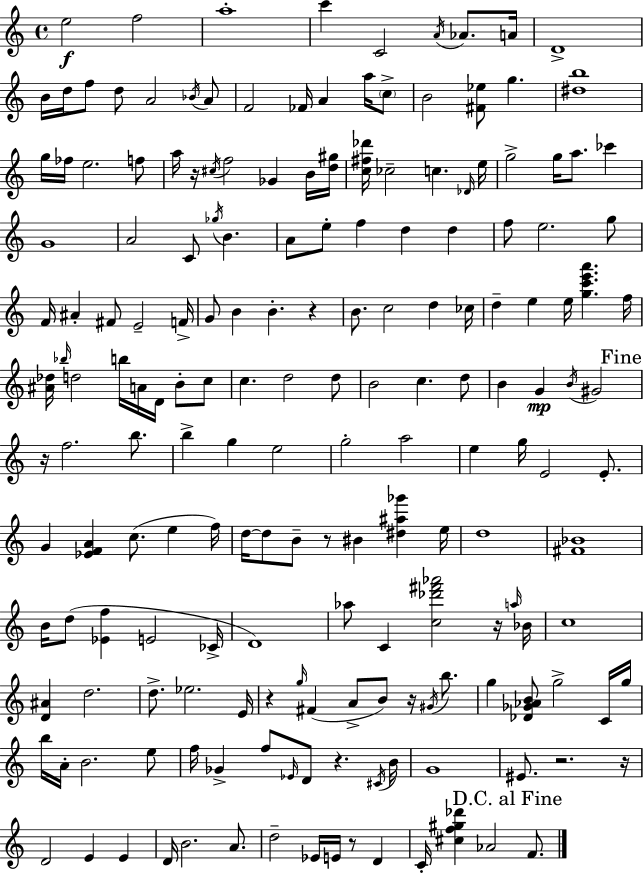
E5/h F5/h A5/w C6/q C4/h {A4/s} Ab4/e. A4/s D4/w B4/s D5/s F5/e D5/e A4/h {Bb4/s} A4/e F4/h Fb4/s A4/q A5/s C5/e B4/h [F#4,Eb5]/e G5/q. [D#5,B5]/w G5/s Fb5/s E5/h. F5/e A5/s R/s {C#5/s} F5/h Gb4/q B4/s [D5,G#5]/s [C5,F#5,Db6]/s Cb5/h C5/q. {Db4/s} E5/s G5/h G5/s A5/e. Cb6/q G4/w A4/h C4/e {Gb5/s} B4/q. A4/e E5/e F5/q D5/q D5/q F5/e E5/h. G5/e F4/s A#4/q F#4/e E4/h F4/s G4/e B4/q B4/q. R/q B4/e. C5/h D5/q Cb5/s D5/q E5/q E5/s [G5,C6,E6,A6]/q. F5/s [A#4,Db5]/s {Bb5/s} D5/h B5/s A4/s D4/s B4/e C5/e C5/q. D5/h D5/e B4/h C5/q. D5/e B4/q G4/q {B4/s} G#4/h R/s F5/h. B5/e. B5/q G5/q E5/h G5/h A5/h E5/q G5/s E4/h E4/e. G4/q [Eb4,F4,A4]/q C5/e. E5/q F5/s D5/s D5/e B4/e R/e B#4/q [D#5,A#5,Gb6]/q E5/s D5/w [F#4,Bb4]/w B4/s D5/e [Eb4,F5]/q E4/h Cb4/s D4/w Ab5/e C4/q [C5,Db6,F#6,Ab6]/h R/s {A5/s} Bb4/s C5/w [D4,A#4]/q D5/h. D5/e. Eb5/h. E4/s R/q {G5/s} F#4/q A4/e B4/e R/s {G#4/s} B5/e. G5/q [Db4,Gb4,Ab4,B4]/e G5/h C4/s G5/s B5/s A4/s B4/h. E5/e F5/s Gb4/q F5/e {Eb4/s} D4/e R/q. {C#4/s} B4/s G4/w E#4/e. R/h. R/s D4/h E4/q E4/q D4/s B4/h. A4/e. D5/h Eb4/s E4/s R/e D4/q C4/s [C#5,F5,G#5,Db6]/q Ab4/h F4/e.